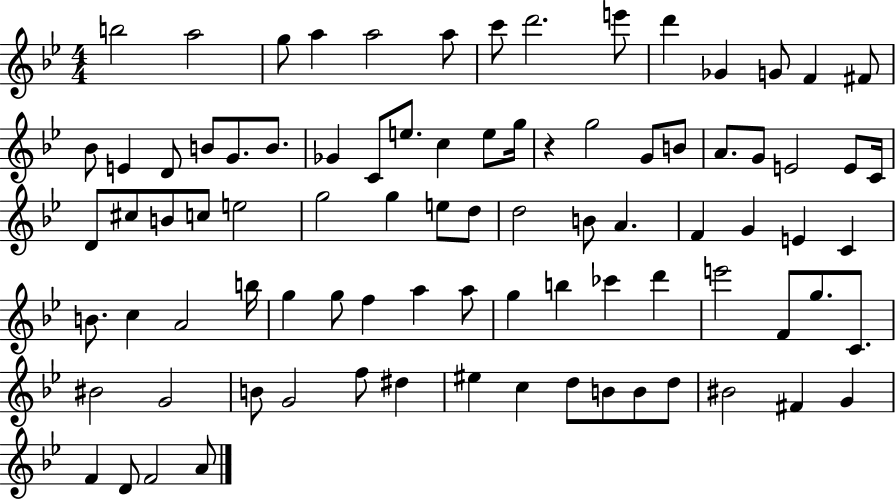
X:1
T:
M:4/4
L:1/8
K:Bb
=b4 a4 | g a2 a4 a | c' d'6 =e' | d'2 _G2 =G F2 ^F |
B =E2 D =B G3/2 =B3/2 | _G2 C =e3/2 c2 =e =g/2 | z2 g4 G =B | A3/2 G =E4 =E C/2 |
D ^c =B =c =e4 | g4 g2 =e d | d4 =B A3 | F2 G2 =E2 C2 |
=B3/2 c2 A4 =b/2 | g2 g f2 a2 a | g2 =b2 _c'2 d'2 | =e'4 F g3/2 C3/2 |
^B4 G4 | =B G4 f ^d2 | ^e2 c2 d =B =B d | ^B4 ^F2 G2 |
F2 D F4 A |]